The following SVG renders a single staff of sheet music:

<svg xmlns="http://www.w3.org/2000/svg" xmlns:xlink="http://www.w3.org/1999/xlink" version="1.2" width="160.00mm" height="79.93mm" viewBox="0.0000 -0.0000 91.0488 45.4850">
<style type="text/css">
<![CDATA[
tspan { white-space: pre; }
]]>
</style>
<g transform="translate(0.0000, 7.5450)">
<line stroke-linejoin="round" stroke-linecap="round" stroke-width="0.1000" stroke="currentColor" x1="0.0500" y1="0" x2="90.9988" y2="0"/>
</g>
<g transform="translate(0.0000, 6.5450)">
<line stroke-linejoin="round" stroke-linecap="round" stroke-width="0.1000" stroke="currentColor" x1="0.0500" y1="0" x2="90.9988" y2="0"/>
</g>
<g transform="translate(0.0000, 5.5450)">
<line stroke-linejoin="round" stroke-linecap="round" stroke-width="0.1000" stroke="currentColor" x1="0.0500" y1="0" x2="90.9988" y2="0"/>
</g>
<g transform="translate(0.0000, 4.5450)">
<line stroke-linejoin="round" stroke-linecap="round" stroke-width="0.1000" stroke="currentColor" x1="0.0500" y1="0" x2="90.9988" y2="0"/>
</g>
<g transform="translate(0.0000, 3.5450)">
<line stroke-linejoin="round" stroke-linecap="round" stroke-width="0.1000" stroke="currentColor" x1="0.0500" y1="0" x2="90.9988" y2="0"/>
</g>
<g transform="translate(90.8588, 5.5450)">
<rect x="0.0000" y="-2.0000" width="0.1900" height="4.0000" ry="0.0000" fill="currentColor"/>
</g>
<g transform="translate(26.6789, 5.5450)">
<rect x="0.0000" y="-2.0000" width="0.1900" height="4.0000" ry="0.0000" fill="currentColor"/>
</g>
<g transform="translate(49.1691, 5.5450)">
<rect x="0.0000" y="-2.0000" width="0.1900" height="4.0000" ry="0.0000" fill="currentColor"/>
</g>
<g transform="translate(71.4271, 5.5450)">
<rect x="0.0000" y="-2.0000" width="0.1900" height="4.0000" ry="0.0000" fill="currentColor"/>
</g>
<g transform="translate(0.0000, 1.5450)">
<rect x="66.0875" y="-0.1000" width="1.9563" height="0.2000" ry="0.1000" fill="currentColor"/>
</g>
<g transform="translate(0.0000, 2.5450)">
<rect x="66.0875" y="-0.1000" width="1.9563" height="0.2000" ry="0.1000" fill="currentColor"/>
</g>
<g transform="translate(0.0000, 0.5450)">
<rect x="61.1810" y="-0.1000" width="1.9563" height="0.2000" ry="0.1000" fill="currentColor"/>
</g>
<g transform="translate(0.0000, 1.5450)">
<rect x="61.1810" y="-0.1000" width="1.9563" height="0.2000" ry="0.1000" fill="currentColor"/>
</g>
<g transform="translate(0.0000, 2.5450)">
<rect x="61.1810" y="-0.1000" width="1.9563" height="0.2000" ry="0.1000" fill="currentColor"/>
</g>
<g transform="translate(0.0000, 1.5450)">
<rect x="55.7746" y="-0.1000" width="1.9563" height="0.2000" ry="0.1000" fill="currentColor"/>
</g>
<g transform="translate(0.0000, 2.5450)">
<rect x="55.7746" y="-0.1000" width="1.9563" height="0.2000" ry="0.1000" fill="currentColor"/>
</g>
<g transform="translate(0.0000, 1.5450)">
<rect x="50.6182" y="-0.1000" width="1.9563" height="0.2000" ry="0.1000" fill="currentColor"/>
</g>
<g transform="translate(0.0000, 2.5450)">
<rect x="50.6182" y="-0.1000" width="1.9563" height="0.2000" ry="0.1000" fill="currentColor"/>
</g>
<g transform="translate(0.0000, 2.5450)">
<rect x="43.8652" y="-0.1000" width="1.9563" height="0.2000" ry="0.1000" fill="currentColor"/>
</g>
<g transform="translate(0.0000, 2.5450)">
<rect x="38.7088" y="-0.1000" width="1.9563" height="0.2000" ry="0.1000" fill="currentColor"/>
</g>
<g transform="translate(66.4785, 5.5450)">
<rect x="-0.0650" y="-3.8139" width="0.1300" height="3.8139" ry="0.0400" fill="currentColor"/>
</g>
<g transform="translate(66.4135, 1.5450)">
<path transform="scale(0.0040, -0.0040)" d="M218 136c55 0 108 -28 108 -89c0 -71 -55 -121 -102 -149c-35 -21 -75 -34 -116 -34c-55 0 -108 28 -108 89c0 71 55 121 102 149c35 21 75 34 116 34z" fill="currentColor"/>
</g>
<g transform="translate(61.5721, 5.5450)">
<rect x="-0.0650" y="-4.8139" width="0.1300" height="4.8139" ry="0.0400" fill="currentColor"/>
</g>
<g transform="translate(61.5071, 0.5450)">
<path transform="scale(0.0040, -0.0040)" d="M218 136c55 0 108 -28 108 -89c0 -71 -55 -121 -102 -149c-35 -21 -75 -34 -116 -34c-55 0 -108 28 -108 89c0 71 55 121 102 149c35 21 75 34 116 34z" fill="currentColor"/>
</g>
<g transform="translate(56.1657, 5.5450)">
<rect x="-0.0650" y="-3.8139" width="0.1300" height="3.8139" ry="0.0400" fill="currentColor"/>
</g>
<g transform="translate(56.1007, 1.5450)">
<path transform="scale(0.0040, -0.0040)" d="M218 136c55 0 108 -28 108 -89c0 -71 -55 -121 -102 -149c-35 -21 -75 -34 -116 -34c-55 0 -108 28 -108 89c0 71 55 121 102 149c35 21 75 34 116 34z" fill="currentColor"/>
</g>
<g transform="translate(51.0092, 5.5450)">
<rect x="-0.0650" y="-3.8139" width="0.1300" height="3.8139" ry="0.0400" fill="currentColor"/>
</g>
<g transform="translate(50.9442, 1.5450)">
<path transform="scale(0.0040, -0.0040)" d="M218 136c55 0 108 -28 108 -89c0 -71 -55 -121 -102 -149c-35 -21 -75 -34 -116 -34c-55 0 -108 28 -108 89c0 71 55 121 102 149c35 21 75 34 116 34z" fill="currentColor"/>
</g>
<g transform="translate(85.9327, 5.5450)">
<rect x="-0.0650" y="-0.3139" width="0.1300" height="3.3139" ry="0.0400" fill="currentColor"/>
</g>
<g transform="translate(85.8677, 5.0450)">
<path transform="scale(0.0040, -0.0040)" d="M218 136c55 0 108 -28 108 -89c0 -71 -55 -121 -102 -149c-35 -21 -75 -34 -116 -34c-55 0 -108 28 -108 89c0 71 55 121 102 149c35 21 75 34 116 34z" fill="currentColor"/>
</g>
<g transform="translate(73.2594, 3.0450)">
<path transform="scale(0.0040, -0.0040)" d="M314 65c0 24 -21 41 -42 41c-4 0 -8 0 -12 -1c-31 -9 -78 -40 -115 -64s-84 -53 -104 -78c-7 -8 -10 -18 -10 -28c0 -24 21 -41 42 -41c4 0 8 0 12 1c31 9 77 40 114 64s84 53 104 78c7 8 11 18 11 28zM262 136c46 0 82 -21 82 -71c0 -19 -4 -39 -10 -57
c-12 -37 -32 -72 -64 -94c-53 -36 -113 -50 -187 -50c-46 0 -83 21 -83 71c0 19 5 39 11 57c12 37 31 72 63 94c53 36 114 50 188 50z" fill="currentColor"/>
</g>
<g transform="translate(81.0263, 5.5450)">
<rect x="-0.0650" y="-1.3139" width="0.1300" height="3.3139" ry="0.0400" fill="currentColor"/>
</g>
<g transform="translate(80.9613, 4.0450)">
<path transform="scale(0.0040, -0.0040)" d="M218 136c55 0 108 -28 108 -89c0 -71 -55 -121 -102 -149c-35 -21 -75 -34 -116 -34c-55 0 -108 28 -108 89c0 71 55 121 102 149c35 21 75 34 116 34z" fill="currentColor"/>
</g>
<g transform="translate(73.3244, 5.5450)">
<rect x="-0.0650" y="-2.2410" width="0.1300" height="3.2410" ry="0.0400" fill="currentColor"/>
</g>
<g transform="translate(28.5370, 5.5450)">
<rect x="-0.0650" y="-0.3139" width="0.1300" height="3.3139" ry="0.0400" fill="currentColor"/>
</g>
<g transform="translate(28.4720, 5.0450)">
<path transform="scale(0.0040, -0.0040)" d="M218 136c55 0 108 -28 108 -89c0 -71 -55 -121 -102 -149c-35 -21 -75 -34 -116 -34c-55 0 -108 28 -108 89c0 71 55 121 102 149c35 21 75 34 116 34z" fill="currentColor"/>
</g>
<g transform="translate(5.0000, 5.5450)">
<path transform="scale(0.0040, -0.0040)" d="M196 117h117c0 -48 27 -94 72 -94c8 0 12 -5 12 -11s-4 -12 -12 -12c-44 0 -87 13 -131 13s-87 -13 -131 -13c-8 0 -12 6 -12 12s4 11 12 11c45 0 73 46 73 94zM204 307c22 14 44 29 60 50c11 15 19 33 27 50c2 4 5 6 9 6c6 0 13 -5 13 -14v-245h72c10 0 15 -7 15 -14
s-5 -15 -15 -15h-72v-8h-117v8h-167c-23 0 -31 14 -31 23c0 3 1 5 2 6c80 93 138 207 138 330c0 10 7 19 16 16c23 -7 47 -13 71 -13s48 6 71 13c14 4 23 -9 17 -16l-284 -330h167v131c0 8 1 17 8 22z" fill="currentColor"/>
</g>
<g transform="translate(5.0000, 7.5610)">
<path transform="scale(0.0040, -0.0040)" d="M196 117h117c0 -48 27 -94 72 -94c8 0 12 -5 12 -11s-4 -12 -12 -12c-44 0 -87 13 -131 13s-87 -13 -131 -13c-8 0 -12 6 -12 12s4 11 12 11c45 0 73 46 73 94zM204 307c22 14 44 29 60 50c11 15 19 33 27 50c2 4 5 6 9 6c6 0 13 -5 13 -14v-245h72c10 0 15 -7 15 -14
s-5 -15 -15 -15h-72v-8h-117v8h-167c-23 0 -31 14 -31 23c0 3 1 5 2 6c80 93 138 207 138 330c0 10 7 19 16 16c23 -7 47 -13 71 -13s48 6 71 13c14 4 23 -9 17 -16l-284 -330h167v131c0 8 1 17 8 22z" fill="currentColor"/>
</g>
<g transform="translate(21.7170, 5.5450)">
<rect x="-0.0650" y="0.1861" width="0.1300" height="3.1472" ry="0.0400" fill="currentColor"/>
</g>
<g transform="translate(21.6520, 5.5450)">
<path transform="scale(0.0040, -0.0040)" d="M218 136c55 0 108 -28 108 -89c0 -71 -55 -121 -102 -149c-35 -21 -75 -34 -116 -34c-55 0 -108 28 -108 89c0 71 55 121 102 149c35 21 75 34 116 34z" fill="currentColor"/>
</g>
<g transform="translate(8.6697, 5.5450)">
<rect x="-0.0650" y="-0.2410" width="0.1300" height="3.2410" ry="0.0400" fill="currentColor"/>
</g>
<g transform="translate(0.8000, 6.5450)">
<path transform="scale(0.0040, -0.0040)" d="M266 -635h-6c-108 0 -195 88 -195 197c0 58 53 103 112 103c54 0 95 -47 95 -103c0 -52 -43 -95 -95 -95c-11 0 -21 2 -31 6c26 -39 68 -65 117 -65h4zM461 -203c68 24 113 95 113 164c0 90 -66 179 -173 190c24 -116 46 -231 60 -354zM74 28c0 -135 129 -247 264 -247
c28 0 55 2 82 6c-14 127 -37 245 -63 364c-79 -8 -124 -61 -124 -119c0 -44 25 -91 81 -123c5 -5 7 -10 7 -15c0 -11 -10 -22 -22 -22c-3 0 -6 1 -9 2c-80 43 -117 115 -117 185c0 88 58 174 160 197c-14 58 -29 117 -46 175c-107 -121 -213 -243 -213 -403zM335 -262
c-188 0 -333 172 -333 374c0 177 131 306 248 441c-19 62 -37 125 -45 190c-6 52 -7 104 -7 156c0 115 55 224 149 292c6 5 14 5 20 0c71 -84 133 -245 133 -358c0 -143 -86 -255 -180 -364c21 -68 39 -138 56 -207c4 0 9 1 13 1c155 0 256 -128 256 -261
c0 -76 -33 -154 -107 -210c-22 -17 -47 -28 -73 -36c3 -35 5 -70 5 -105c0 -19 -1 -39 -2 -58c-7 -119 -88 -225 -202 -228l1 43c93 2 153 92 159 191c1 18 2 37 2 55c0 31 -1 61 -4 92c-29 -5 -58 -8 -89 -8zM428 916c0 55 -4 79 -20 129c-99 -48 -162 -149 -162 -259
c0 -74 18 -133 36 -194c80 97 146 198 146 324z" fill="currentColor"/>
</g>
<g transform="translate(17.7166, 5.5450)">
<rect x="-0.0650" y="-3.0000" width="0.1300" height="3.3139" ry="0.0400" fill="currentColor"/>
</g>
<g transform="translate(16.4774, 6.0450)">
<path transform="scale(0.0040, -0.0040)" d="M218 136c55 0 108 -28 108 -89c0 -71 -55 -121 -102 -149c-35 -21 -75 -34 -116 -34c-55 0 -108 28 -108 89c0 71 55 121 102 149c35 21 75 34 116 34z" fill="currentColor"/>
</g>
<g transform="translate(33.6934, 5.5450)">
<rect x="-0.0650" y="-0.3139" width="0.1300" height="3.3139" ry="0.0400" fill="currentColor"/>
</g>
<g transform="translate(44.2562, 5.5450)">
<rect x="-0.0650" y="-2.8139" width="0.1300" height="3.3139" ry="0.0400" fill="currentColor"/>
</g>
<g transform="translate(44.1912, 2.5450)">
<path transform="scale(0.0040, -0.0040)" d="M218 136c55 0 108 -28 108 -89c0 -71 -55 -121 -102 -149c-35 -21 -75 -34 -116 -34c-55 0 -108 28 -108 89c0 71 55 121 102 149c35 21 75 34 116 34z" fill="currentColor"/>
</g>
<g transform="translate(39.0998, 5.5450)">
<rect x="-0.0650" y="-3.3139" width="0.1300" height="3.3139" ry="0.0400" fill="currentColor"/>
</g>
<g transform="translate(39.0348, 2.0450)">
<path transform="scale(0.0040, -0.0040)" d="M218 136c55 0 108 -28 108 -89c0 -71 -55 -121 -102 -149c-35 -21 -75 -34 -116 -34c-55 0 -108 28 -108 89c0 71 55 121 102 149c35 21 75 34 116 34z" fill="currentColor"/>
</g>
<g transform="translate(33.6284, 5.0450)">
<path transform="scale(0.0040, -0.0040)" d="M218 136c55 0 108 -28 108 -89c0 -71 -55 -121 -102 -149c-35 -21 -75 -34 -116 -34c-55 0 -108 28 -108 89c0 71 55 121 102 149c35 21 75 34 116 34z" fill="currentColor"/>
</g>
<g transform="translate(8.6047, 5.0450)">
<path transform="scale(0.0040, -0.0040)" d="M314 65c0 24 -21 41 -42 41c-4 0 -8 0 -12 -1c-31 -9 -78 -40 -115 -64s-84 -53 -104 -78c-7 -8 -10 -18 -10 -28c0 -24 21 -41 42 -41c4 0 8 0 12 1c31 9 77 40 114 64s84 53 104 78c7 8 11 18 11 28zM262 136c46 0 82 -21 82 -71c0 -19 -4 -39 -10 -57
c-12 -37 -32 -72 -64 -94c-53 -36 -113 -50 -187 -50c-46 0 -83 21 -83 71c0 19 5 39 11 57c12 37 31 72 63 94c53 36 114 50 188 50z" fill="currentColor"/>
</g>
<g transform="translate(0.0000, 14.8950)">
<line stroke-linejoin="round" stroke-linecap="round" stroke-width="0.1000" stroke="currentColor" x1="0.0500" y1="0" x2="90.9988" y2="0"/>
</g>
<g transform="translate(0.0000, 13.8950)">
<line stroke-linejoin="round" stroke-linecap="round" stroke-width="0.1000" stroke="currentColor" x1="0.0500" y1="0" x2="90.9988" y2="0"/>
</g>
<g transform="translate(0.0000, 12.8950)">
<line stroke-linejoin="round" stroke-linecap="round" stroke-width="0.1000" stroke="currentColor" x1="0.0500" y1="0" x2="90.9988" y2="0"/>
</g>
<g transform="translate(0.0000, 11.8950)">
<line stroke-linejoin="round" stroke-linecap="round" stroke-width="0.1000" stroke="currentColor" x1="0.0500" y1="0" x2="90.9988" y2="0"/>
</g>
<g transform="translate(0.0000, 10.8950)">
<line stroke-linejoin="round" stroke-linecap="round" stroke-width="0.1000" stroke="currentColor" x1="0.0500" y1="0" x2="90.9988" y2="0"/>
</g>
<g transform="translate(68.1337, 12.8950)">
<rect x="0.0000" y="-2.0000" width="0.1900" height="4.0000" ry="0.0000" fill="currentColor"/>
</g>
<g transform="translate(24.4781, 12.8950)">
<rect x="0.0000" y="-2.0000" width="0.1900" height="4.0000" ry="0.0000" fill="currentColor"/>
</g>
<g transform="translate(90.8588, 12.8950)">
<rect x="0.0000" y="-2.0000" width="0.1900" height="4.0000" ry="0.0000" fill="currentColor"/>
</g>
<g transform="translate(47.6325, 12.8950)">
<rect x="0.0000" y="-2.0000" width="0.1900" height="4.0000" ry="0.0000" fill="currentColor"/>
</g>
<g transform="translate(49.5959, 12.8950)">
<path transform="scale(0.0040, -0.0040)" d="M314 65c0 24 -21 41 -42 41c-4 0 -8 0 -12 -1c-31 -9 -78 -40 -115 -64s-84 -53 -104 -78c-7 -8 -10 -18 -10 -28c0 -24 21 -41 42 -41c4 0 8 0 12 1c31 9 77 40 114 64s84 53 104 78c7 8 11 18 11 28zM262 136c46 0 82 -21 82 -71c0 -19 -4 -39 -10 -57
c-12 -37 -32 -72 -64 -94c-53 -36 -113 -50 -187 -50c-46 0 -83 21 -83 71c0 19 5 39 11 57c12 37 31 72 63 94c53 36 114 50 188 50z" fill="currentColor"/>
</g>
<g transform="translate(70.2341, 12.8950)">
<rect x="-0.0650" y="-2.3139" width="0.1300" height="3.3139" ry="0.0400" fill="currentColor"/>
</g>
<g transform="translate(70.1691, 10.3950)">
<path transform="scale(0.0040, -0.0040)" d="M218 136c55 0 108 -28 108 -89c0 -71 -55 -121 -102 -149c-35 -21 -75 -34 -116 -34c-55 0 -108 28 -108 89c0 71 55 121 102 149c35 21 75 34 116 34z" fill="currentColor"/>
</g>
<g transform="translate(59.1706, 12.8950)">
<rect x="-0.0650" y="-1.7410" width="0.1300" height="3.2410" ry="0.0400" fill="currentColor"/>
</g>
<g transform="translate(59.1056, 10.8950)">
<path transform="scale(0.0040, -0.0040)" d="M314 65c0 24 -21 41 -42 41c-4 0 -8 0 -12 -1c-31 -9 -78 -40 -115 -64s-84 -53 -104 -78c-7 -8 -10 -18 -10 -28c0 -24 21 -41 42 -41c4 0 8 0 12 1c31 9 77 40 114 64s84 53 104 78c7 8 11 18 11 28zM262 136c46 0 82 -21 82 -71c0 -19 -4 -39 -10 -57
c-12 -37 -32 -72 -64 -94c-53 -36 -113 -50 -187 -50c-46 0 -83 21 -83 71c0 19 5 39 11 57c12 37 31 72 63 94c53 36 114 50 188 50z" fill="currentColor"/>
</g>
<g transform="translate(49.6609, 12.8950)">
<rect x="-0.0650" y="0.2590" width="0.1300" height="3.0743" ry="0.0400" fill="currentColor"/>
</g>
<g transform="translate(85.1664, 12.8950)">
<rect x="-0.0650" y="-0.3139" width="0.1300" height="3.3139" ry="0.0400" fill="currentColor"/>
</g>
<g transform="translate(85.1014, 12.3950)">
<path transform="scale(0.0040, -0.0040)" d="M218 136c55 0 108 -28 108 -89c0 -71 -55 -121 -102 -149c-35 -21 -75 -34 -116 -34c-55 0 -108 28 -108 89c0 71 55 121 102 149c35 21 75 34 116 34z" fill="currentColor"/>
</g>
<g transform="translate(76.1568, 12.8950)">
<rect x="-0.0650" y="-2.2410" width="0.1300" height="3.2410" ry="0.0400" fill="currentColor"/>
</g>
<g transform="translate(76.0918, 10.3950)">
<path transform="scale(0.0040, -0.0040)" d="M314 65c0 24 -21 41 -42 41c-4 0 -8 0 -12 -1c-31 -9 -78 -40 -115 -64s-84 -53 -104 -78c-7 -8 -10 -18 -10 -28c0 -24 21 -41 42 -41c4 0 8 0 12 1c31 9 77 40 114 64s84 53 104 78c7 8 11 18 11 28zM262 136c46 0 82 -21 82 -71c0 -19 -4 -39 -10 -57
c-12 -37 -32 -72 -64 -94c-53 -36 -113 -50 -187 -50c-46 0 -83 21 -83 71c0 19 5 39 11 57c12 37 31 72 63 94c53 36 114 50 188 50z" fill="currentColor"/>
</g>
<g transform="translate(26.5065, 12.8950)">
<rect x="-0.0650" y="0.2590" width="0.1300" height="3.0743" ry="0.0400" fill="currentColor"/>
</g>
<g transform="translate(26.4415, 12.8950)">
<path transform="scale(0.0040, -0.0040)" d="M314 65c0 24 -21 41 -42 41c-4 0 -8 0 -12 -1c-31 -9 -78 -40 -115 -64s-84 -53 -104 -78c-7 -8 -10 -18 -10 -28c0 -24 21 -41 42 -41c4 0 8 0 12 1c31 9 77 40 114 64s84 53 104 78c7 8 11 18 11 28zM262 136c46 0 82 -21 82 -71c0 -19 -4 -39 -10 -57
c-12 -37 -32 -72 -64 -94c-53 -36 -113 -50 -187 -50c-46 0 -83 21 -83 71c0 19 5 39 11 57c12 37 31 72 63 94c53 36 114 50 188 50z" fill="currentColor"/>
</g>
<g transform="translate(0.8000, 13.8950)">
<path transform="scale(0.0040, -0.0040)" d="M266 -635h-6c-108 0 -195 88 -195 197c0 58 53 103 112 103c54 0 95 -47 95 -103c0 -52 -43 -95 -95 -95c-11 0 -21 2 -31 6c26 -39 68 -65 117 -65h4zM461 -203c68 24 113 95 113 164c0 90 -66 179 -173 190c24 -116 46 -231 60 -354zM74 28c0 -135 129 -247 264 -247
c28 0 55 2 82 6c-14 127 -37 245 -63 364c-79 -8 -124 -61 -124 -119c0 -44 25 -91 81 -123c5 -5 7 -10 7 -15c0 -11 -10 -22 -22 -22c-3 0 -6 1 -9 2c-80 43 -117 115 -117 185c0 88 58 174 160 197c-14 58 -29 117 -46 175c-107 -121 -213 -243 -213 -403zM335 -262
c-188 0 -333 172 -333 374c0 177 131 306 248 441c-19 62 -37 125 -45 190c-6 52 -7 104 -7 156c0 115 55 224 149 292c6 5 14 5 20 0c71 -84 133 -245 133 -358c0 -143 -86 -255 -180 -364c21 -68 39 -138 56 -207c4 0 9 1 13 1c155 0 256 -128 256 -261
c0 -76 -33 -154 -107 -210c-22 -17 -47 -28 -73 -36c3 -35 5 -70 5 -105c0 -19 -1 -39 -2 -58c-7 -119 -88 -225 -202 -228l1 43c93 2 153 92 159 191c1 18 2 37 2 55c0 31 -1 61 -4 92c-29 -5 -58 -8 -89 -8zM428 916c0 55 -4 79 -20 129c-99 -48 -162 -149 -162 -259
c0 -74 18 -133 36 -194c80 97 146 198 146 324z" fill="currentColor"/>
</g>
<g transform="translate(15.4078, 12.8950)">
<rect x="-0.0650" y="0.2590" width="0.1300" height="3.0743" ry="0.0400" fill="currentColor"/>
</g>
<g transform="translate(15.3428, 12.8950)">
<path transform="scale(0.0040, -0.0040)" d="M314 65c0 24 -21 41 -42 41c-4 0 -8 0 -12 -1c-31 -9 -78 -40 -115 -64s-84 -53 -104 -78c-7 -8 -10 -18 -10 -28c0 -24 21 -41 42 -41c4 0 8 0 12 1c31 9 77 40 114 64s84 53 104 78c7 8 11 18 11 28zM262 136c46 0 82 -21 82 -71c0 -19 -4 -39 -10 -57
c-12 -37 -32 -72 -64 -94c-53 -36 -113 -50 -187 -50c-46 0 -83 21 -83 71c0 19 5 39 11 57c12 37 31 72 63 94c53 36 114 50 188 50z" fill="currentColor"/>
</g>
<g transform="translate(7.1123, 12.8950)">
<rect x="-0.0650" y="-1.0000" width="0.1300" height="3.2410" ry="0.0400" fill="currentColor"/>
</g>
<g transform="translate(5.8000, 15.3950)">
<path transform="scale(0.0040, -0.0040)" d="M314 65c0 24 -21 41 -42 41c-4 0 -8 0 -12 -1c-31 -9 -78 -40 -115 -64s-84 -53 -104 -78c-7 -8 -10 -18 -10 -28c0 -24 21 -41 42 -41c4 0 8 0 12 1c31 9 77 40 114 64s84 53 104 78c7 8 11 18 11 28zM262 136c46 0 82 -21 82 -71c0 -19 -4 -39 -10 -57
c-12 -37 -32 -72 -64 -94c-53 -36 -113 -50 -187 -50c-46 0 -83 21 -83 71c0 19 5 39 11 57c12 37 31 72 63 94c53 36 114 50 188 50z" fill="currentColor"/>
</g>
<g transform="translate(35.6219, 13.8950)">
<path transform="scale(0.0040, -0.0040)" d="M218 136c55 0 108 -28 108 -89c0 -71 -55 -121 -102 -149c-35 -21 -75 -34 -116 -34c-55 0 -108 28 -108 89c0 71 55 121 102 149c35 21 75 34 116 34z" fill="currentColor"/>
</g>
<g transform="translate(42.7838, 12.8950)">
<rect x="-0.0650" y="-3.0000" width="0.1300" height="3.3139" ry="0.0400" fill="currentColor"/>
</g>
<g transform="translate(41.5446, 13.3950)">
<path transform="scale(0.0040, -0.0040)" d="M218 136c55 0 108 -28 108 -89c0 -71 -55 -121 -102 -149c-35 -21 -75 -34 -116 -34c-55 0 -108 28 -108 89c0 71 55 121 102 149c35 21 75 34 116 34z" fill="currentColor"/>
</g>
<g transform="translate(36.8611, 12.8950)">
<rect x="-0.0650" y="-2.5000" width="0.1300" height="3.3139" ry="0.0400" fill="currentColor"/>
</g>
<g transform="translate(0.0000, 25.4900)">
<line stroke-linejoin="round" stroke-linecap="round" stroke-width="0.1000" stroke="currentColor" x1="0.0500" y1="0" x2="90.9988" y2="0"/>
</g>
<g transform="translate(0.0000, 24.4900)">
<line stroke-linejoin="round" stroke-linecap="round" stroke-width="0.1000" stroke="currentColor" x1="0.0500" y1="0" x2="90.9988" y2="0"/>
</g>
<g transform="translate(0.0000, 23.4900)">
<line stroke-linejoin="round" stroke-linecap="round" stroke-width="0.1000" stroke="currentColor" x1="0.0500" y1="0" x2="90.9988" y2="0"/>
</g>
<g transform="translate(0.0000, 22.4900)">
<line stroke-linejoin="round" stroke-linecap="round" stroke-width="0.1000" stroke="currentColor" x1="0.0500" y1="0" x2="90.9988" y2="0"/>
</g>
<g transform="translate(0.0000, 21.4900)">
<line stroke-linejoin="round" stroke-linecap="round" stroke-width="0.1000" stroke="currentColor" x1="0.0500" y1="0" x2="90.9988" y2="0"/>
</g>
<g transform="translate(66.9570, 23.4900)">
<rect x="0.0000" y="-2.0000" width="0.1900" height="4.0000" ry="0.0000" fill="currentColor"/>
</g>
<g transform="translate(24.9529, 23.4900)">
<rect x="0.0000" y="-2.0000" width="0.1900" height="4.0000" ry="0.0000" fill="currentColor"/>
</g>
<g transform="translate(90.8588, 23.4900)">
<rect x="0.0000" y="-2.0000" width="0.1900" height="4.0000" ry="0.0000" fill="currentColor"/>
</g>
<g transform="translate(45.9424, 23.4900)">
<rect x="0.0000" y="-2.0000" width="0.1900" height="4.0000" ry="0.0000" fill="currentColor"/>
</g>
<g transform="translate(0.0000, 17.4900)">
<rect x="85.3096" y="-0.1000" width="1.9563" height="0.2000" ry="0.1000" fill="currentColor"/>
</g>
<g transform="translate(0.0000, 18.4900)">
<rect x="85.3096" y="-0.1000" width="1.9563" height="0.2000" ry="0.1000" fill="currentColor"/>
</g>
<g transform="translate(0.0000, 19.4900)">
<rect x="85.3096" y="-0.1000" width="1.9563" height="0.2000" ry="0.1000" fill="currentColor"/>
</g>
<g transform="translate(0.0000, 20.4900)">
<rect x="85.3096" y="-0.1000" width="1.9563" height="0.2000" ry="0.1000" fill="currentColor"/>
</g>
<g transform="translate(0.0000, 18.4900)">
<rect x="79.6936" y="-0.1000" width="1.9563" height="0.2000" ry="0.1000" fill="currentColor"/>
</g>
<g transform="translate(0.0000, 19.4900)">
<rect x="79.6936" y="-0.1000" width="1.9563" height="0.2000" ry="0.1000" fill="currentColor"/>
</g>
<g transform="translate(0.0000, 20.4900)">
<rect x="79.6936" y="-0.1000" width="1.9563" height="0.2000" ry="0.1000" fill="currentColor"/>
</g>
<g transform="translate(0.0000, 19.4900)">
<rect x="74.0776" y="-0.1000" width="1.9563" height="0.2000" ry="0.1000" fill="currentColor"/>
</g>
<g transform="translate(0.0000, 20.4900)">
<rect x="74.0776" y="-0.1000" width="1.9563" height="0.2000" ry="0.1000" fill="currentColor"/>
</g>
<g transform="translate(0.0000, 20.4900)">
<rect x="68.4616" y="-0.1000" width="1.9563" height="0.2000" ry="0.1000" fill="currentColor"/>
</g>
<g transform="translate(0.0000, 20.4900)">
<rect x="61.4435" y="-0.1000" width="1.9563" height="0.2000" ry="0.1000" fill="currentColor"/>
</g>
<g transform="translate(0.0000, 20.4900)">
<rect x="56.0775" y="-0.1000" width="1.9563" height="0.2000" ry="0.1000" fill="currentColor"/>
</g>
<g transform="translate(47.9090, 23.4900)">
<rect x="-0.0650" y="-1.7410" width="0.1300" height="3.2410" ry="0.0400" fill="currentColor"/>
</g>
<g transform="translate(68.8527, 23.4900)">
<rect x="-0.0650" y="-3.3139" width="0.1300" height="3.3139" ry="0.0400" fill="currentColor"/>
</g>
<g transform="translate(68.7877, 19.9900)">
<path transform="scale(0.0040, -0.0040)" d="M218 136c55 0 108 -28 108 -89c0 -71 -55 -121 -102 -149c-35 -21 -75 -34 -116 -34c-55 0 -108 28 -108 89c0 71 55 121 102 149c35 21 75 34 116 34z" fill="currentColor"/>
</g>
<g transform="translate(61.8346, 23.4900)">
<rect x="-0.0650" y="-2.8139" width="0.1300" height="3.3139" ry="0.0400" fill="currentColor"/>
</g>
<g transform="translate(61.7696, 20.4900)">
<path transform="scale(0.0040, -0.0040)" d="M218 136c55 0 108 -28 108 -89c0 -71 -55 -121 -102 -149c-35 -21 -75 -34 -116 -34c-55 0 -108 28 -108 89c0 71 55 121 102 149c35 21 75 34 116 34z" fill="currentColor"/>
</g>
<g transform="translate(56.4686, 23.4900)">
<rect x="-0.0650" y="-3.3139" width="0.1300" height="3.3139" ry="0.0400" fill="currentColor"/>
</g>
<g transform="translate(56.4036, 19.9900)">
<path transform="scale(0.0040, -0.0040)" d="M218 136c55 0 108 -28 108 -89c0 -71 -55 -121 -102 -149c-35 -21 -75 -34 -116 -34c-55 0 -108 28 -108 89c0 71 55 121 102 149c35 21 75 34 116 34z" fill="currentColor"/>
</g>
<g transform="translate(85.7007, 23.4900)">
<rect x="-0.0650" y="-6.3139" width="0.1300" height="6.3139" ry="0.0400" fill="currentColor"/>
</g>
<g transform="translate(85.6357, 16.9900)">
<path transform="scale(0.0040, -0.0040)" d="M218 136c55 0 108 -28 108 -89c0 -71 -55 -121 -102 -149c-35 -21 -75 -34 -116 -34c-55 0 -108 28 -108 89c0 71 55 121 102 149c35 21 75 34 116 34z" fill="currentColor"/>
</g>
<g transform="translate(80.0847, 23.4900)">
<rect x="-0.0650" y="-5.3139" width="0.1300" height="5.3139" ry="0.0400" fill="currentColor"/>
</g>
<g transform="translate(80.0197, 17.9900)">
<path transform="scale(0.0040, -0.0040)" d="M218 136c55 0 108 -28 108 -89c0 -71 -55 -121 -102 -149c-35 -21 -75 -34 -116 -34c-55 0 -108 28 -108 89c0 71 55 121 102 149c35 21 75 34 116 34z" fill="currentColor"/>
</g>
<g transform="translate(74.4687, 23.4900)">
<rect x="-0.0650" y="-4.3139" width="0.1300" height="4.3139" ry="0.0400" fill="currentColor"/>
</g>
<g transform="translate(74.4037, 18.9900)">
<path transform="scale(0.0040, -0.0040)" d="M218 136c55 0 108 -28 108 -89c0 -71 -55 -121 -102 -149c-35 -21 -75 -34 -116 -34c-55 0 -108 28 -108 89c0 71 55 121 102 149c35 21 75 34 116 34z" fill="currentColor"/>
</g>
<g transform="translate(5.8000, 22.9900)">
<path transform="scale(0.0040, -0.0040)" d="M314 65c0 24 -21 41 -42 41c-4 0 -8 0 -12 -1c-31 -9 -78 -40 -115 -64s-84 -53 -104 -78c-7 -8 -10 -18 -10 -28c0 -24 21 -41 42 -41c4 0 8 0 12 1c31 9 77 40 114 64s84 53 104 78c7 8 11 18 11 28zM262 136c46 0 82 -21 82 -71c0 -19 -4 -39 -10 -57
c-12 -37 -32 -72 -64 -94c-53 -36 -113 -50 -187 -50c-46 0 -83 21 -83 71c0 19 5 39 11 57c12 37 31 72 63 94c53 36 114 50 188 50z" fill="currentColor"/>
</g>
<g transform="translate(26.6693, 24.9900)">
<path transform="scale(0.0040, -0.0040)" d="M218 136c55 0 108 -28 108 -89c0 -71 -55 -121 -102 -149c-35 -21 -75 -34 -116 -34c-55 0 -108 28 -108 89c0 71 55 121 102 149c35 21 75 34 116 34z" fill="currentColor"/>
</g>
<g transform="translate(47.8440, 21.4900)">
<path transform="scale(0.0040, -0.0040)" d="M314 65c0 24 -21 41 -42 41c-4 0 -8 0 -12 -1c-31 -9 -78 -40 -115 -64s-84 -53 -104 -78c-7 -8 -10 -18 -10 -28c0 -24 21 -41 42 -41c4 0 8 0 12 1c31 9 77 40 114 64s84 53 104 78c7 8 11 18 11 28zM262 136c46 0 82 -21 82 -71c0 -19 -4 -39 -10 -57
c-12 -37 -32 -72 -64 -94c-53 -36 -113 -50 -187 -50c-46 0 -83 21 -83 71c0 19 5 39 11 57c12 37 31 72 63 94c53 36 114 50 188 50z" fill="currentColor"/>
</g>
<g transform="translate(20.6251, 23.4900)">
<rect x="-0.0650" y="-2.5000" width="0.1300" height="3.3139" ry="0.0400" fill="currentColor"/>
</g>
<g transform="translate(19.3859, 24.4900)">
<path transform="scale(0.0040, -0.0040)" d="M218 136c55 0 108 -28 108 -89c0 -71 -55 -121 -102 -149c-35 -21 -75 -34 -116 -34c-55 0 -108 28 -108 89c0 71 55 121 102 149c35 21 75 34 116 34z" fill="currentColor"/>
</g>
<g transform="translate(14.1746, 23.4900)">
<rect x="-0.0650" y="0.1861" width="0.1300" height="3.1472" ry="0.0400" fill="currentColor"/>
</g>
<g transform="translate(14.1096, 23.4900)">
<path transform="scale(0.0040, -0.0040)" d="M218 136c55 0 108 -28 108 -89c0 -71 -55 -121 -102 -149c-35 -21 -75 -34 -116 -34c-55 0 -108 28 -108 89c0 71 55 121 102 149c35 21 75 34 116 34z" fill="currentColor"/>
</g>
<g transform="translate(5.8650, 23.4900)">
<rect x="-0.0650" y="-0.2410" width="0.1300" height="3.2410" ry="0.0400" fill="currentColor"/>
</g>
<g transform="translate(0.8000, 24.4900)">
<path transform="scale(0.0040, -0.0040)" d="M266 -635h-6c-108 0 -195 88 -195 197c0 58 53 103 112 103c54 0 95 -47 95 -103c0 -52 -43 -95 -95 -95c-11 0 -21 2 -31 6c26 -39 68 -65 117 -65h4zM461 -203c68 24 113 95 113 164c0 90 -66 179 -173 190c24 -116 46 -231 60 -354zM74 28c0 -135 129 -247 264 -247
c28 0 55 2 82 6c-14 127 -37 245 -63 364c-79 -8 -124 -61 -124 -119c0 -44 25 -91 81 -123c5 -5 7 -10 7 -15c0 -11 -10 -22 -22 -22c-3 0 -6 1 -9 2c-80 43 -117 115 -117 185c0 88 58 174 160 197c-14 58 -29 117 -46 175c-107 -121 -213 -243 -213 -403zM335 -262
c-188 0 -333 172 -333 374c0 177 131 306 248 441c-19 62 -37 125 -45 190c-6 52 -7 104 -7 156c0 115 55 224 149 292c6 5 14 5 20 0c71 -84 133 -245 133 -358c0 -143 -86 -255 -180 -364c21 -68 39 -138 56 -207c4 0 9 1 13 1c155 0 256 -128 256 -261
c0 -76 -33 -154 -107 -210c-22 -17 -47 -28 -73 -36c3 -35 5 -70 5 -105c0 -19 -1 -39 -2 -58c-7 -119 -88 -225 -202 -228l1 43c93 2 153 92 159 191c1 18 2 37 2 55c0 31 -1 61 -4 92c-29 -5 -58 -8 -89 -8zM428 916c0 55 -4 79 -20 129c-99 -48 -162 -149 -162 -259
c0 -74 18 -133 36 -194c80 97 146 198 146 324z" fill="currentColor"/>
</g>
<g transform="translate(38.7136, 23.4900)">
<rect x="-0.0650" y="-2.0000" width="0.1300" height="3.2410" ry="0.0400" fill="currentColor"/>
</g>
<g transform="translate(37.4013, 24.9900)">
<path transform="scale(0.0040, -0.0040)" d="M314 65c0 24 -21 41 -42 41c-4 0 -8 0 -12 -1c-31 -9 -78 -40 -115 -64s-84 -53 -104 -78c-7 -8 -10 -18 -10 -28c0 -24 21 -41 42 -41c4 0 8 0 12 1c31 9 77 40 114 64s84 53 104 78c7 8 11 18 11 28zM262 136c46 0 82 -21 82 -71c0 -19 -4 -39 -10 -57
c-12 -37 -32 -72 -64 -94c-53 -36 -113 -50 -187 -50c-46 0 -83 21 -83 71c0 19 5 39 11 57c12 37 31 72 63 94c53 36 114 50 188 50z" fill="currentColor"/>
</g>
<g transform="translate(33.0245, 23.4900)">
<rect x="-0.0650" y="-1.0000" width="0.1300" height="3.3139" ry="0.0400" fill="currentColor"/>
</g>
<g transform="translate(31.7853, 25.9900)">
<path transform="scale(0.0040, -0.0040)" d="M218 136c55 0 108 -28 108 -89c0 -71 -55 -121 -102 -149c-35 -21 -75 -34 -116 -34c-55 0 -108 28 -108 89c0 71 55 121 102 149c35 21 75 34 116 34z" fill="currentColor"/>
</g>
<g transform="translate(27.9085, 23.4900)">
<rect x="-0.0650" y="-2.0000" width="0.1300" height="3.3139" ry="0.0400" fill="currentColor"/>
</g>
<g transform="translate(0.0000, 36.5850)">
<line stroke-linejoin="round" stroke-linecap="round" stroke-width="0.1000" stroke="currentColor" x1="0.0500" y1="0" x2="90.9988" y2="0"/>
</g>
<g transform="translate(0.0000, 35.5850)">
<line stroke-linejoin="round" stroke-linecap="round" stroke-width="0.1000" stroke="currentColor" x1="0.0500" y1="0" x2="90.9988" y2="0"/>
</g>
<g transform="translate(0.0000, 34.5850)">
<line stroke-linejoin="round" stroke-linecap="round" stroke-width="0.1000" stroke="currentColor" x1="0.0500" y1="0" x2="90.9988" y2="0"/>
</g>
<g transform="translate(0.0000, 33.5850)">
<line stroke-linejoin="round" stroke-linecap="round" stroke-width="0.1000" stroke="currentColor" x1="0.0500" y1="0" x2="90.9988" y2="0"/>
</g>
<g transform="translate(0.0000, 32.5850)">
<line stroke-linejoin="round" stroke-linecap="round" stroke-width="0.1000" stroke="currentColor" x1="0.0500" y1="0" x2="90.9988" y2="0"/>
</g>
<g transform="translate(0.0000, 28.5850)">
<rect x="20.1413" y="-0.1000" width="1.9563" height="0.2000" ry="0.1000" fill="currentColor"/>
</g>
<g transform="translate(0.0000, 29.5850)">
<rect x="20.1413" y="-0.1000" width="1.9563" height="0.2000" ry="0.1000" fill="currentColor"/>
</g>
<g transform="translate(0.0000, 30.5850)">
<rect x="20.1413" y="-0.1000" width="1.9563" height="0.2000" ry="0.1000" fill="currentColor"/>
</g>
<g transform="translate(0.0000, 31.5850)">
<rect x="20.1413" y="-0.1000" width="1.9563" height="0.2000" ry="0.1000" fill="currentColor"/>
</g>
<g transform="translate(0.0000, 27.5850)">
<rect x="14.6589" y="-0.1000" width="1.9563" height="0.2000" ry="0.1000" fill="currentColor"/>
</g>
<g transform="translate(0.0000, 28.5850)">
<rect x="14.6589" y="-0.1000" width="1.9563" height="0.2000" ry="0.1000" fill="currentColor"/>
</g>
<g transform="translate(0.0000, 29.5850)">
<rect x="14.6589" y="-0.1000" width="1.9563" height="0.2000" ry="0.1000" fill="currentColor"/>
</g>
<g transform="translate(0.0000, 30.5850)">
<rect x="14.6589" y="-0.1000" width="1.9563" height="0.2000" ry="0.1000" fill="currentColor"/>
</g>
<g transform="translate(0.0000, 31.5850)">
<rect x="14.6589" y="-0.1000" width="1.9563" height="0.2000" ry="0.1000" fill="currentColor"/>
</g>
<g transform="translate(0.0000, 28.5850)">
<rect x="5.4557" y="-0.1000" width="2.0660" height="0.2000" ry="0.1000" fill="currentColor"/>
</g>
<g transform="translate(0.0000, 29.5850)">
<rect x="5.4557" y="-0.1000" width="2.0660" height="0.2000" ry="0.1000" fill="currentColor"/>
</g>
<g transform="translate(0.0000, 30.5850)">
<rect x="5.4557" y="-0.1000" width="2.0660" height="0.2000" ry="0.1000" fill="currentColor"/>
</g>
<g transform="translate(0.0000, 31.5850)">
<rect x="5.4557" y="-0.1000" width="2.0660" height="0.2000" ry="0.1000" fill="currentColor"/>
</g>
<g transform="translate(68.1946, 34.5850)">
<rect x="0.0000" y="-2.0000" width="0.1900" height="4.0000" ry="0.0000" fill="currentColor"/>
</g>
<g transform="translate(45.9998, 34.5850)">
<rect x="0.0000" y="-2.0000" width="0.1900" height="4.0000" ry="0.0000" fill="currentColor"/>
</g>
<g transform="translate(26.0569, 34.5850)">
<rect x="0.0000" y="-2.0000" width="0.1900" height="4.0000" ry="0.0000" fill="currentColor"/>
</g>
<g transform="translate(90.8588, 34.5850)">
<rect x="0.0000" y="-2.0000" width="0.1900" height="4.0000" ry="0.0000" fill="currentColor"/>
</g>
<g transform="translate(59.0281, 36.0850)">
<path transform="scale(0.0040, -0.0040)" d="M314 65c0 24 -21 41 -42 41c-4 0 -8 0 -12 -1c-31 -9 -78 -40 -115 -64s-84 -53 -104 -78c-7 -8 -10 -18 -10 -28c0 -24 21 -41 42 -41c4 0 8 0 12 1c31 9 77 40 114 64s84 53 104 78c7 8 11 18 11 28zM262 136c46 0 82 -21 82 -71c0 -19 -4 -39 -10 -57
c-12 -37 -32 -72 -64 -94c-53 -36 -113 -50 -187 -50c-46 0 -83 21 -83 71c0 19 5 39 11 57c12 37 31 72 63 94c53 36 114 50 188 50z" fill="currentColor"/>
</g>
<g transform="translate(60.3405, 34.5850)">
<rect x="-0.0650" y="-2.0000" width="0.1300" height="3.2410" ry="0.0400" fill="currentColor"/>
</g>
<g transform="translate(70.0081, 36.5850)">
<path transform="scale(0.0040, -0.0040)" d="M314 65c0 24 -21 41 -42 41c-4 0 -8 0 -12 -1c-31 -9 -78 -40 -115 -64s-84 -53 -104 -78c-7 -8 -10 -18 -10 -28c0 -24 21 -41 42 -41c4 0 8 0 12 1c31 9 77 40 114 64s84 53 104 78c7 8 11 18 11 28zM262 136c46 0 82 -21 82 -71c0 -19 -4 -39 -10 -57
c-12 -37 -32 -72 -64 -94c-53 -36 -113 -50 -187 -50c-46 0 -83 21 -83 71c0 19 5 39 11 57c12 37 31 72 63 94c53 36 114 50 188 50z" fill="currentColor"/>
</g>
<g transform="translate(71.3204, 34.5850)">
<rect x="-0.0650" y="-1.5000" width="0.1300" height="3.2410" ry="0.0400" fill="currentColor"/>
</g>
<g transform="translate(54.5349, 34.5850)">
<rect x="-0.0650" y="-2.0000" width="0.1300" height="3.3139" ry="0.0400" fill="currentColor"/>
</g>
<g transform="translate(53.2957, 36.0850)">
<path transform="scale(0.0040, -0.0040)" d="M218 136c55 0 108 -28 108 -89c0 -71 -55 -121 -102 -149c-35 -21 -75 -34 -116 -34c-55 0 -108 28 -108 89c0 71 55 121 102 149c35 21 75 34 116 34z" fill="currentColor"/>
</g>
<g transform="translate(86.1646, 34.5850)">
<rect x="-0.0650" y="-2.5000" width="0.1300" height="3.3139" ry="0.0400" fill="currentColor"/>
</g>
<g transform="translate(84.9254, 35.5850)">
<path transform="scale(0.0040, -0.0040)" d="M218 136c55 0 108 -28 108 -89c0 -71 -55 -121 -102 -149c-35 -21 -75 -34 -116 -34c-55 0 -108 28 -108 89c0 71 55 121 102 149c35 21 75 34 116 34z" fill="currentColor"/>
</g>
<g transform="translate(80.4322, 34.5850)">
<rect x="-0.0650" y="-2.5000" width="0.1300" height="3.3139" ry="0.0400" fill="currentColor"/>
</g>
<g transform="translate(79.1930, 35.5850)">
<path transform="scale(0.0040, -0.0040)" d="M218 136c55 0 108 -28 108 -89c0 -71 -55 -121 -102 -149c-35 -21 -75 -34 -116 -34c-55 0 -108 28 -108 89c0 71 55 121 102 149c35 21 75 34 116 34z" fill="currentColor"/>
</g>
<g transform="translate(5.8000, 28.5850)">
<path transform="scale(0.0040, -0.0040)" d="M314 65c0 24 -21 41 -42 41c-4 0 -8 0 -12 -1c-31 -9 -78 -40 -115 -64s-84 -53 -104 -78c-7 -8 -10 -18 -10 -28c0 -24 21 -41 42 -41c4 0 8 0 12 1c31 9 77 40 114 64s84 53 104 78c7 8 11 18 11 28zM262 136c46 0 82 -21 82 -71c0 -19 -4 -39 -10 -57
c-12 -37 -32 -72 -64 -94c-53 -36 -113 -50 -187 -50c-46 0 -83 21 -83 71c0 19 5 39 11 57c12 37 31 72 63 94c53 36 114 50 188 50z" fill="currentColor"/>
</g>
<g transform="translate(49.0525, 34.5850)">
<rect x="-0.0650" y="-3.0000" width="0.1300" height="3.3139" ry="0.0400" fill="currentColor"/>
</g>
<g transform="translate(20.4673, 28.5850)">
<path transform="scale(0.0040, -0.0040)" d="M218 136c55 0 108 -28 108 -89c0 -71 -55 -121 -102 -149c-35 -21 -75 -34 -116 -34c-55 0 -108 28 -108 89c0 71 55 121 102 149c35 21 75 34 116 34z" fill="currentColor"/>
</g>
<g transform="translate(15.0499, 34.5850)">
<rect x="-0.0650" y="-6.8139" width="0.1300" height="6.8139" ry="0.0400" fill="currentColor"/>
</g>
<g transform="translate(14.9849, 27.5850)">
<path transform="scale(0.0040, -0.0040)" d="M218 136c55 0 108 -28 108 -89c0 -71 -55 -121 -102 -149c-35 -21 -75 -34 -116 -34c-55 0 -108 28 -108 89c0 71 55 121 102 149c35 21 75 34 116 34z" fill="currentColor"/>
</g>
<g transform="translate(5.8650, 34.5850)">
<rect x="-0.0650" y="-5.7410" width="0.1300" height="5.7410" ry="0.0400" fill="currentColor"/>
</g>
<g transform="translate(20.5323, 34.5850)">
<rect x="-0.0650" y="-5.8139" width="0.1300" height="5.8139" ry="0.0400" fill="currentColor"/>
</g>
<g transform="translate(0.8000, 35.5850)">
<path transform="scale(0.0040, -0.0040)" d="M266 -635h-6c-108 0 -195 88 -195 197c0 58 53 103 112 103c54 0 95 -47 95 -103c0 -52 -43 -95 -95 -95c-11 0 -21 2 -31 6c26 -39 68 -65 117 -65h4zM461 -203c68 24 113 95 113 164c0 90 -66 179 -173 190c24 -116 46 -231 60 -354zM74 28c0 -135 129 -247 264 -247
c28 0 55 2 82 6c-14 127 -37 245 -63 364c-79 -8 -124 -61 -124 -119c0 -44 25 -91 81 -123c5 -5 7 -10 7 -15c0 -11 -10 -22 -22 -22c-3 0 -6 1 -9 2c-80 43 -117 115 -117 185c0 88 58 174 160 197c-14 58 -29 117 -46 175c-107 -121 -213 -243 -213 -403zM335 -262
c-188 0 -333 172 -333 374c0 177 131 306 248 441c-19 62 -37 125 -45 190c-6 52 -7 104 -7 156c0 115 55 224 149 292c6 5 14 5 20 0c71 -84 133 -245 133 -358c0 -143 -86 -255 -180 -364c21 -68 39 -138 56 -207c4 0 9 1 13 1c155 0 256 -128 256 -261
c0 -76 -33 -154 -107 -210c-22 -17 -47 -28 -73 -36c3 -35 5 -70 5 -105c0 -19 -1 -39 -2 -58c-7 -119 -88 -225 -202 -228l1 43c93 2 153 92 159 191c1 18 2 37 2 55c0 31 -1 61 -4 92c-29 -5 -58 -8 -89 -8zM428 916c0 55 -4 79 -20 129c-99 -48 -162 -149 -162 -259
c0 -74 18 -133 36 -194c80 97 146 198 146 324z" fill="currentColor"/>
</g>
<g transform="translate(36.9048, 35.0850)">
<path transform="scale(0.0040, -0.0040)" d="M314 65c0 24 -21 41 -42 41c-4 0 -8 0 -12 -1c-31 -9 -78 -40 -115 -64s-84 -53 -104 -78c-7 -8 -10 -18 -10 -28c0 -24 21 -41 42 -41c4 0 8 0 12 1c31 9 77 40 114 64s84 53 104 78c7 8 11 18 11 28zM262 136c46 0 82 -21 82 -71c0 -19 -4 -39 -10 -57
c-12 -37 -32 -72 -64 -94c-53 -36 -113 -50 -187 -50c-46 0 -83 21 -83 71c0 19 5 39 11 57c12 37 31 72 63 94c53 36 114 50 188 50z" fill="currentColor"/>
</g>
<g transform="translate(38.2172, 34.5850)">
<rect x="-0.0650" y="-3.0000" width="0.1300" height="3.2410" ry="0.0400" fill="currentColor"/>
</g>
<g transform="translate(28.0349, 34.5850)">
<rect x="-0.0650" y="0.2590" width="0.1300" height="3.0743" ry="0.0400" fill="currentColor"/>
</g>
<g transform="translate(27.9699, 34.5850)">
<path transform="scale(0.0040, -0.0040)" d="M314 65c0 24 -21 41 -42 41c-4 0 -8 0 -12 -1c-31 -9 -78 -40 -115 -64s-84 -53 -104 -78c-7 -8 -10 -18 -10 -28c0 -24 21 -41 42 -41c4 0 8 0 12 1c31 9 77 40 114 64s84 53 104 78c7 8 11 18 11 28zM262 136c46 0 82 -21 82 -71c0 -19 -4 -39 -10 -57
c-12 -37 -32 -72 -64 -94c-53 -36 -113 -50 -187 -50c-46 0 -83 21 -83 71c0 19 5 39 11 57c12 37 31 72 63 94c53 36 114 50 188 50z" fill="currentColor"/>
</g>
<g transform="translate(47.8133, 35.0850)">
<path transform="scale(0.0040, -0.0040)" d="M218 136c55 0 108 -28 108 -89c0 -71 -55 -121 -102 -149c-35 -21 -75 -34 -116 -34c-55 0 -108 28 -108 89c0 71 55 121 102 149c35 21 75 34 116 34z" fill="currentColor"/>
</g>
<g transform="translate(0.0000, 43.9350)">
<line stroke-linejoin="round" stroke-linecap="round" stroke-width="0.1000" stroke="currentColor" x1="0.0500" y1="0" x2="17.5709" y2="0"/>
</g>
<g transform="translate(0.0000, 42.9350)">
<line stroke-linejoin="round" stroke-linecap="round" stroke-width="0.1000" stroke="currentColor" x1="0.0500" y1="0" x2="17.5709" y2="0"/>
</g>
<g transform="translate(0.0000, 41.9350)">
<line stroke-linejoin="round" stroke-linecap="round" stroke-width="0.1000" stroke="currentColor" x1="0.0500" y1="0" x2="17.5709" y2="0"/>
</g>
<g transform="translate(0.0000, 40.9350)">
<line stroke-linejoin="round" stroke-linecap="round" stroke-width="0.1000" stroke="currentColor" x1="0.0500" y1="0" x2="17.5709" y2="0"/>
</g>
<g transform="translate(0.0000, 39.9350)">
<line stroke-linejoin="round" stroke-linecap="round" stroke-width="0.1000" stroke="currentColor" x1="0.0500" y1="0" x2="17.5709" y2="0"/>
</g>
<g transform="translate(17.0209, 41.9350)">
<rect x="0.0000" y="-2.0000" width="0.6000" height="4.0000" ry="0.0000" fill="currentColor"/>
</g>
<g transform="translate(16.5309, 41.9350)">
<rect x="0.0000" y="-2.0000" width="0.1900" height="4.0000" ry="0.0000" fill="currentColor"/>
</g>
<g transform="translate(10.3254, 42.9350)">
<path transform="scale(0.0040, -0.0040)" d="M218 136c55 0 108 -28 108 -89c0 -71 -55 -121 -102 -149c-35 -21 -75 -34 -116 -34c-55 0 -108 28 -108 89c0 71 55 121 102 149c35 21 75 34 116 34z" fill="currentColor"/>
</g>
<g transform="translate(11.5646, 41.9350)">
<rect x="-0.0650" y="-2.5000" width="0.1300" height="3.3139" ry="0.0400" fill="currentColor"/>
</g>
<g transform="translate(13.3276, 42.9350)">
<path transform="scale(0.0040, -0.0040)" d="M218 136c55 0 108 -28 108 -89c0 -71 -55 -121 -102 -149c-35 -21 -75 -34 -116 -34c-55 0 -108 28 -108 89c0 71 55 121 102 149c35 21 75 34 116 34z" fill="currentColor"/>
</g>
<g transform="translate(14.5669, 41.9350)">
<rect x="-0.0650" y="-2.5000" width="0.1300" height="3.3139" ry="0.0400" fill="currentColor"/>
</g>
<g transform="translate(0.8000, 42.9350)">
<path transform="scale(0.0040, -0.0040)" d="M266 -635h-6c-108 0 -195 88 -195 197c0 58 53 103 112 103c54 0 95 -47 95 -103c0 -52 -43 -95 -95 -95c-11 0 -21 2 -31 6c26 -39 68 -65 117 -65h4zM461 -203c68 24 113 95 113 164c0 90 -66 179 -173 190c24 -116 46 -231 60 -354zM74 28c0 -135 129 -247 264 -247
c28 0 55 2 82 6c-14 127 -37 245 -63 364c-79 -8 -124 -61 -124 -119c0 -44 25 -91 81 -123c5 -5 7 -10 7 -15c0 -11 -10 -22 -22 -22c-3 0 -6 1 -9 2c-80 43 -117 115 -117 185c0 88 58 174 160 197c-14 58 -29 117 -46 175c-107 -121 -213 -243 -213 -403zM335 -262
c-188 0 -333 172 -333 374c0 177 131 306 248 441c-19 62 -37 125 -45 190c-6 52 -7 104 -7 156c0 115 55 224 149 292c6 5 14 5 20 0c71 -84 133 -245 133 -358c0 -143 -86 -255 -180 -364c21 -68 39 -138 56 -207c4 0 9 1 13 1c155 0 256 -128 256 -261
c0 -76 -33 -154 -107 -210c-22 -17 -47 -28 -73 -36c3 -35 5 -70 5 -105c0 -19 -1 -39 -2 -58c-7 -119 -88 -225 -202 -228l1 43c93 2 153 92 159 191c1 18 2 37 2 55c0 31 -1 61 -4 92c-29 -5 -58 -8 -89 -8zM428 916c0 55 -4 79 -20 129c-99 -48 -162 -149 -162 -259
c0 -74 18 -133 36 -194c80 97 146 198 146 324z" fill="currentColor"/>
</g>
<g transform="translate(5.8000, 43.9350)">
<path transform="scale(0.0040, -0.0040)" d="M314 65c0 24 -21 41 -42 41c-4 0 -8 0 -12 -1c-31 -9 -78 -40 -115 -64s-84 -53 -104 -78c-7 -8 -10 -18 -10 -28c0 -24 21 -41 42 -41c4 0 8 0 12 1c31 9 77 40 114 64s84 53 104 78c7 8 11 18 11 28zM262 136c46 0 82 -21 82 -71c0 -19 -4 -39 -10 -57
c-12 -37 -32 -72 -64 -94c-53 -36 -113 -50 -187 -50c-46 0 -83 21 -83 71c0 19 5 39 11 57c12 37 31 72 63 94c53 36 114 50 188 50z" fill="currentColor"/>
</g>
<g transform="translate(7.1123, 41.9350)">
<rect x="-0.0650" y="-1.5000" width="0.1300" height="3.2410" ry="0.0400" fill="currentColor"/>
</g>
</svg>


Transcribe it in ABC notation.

X:1
T:
M:4/4
L:1/8
K:C
c4 A2 B2 | c2 c2 b2 a2 | c'2 c'2 e'2 c'2 | g4 e2 c2 |
D4 B4 | B4 G2 A2 | B4 f4 | g2 g4 c2 |
c4 B2 G2 | F2 D2 F4 | f4 b2 a2 | b2 d'2 f'2 a'2 |
g'4 b'2 g'2 | B4 A4 | A2 F2 F4 | E4 G2 G2 |
E4 G2 G2 |]